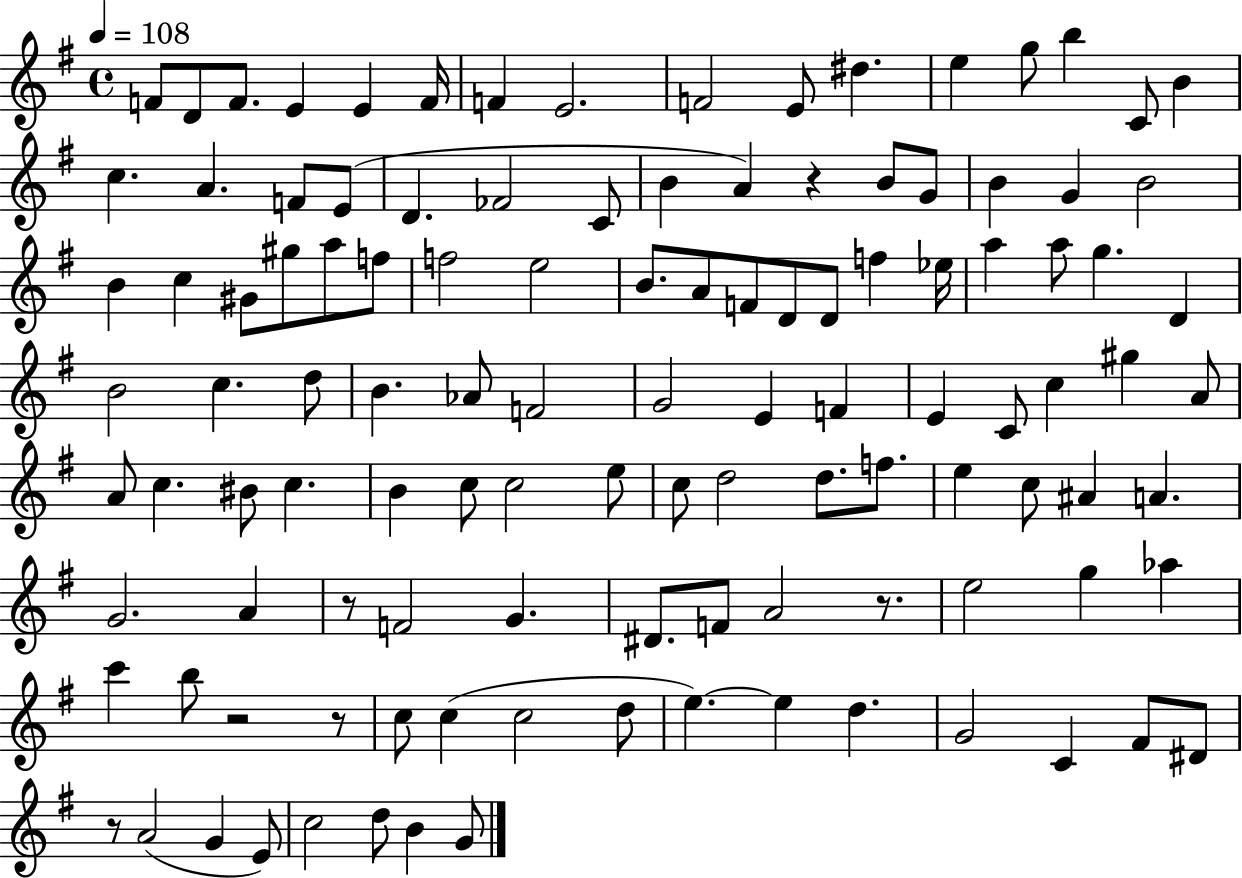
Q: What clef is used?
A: treble